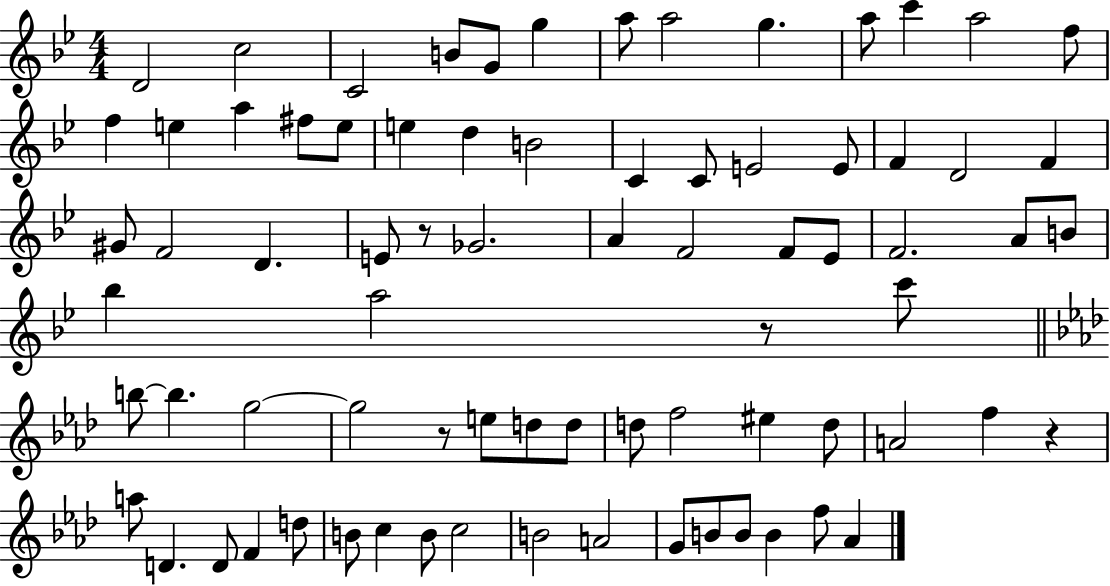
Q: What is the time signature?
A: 4/4